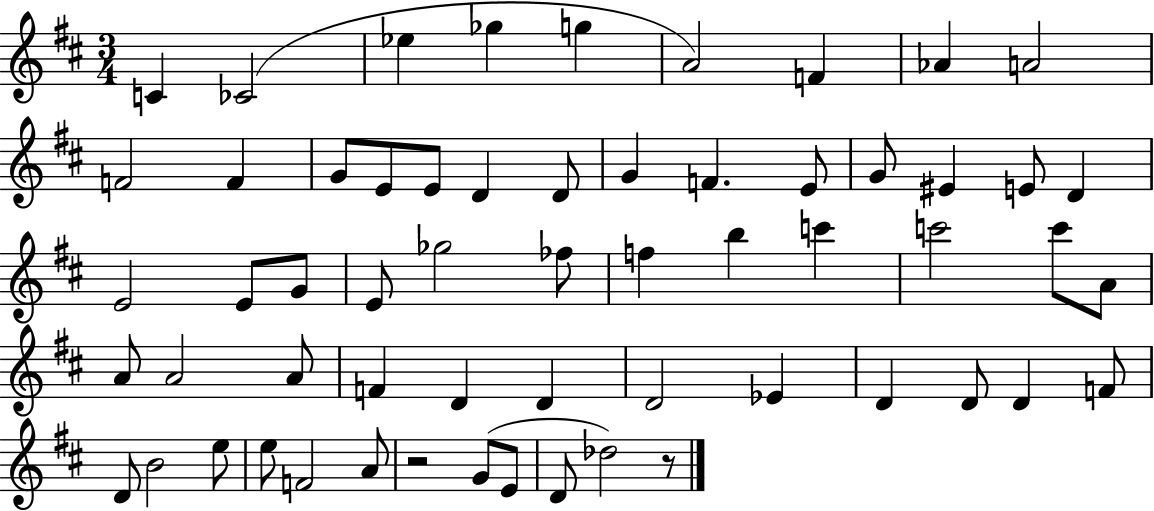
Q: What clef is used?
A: treble